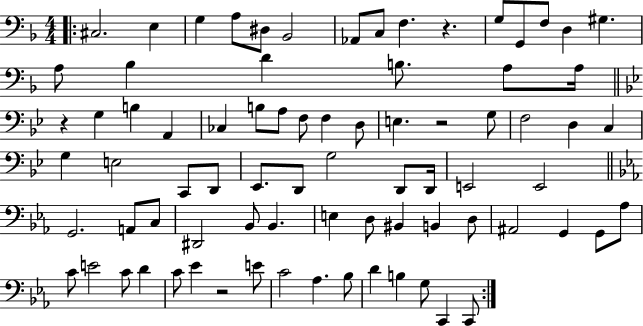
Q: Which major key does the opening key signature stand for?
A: F major